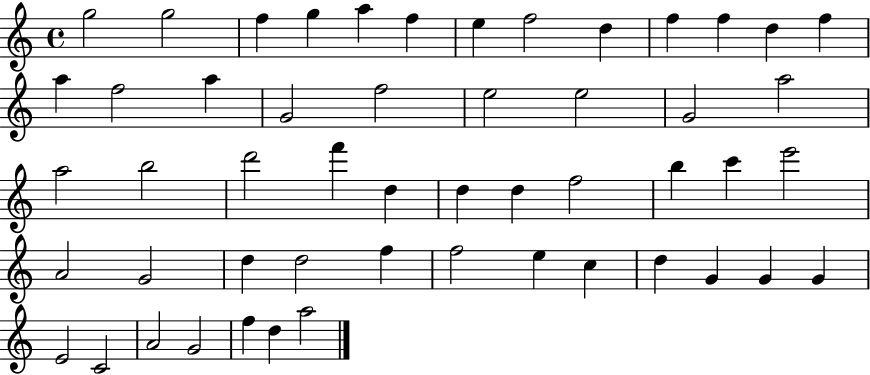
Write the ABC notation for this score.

X:1
T:
M:C
L:1/8
K:C
g4 g4 | f2 g2 a2 f2 | e2 f4 d2 | f2 f2 d2 f2 |
a2 f4 a2 | G4 f4 | e4 e4 | G4 a4 |
a4 b4 | d'4 f'2 d2 | d2 d2 f4 | b2 c'2 e'4 |
A4 G4 | d2 d4 f2 | f4 e2 c2 | d2 G2 G2 G2 |
E4 C4 | A4 G4 | f2 d2 a4 |]